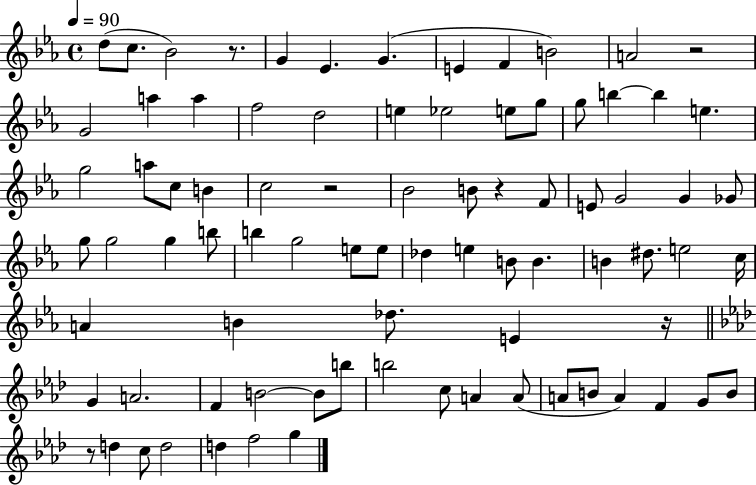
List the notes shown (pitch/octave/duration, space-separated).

D5/e C5/e. Bb4/h R/e. G4/q Eb4/q. G4/q. E4/q F4/q B4/h A4/h R/h G4/h A5/q A5/q F5/h D5/h E5/q Eb5/h E5/e G5/e G5/e B5/q B5/q E5/q. G5/h A5/e C5/e B4/q C5/h R/h Bb4/h B4/e R/q F4/e E4/e G4/h G4/q Gb4/e G5/e G5/h G5/q B5/e B5/q G5/h E5/e E5/e Db5/q E5/q B4/e B4/q. B4/q D#5/e. E5/h C5/s A4/q B4/q Db5/e. E4/q R/s G4/q A4/h. F4/q B4/h B4/e B5/e B5/h C5/e A4/q A4/e A4/e B4/e A4/q F4/q G4/e B4/e R/e D5/q C5/e D5/h D5/q F5/h G5/q